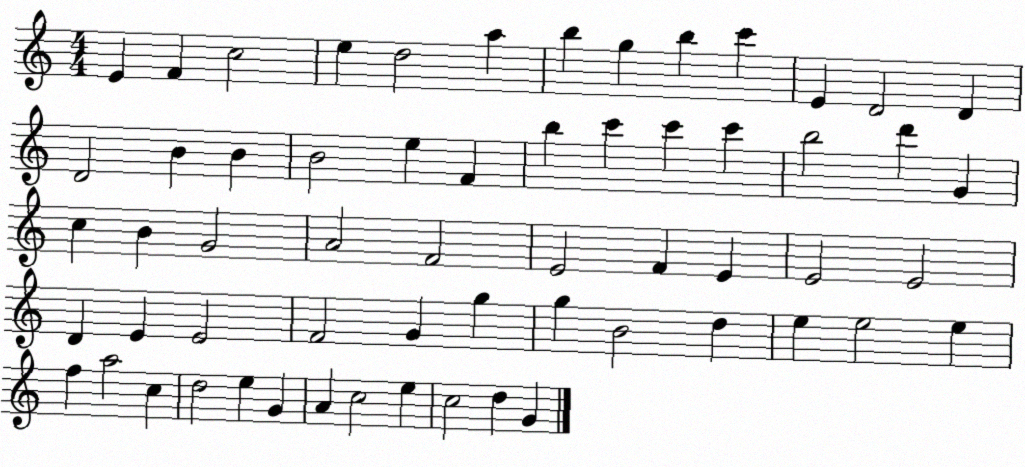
X:1
T:
M:4/4
L:1/8
K:C
E2 F2 c4 | e2 d4 a2 | b2 g2 b2 c'2 | E2 D4 D2 |
D4 B2 B2 | B4 e2 F2 | b2 c'2 c'2 c'2 | b4 d'2 G2 |
c2 B2 G4 | A4 F4 | E4 F2 E2 | E4 E4 |
D2 E2 E4 | F4 G2 g2 | g2 B4 d2 | e2 e4 e2 |
f2 a4 c2 | d4 e2 G2 | A2 c4 e2 | c4 d2 G2 |]